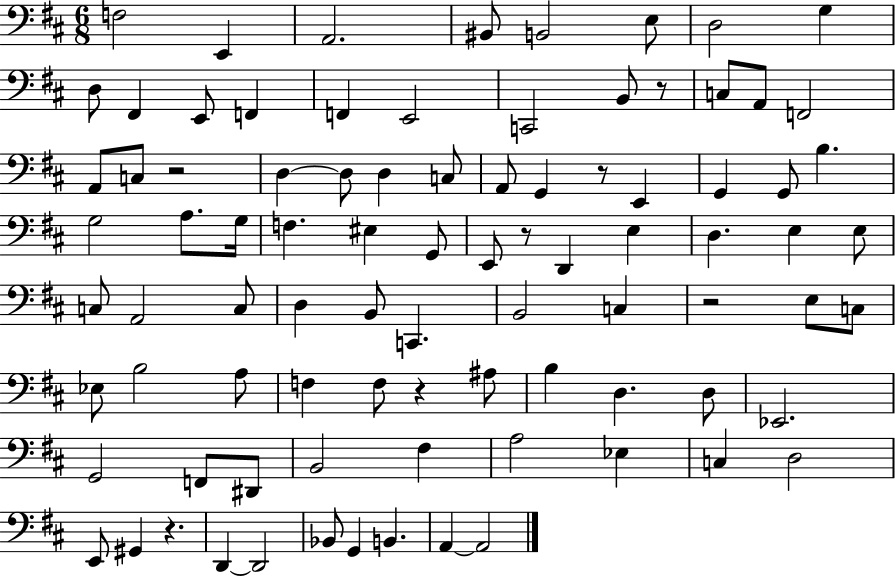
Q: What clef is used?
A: bass